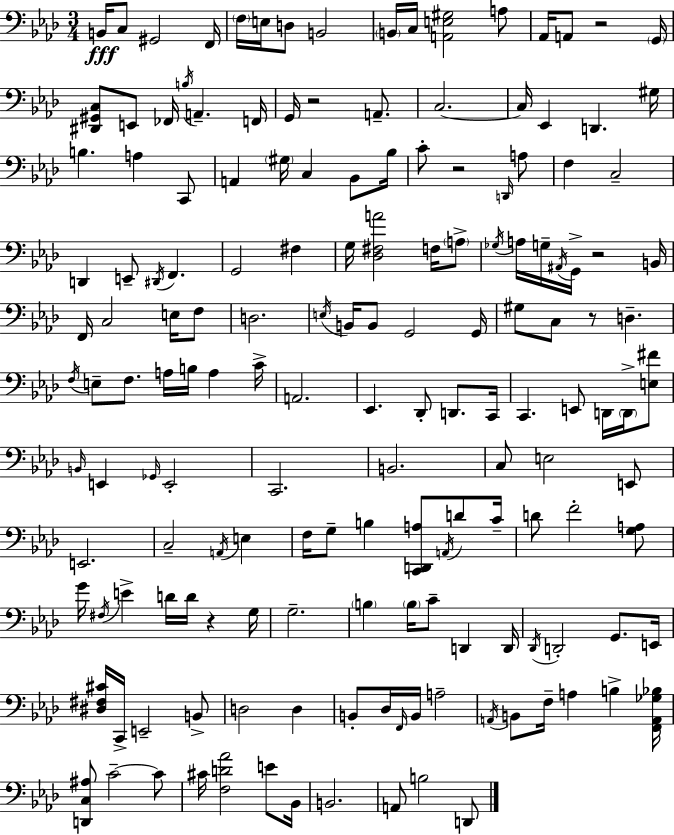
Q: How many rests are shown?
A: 6